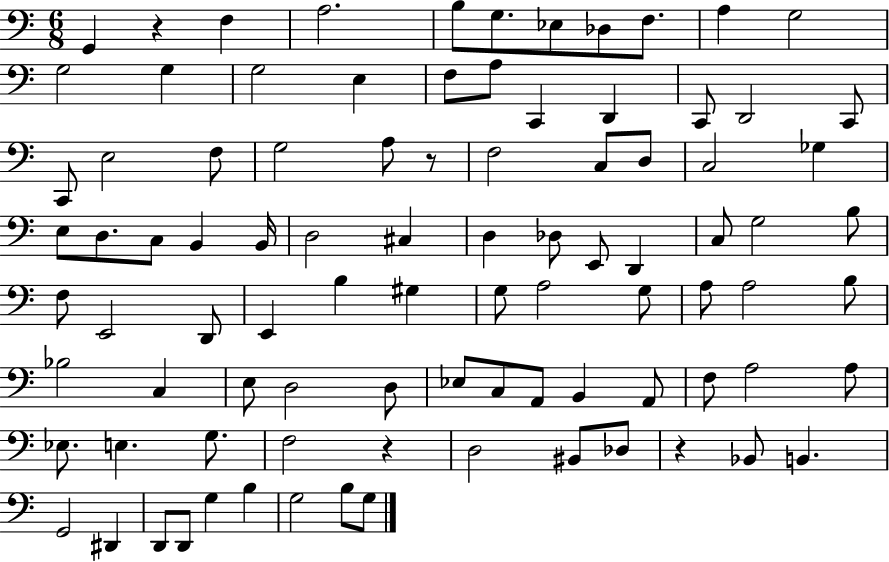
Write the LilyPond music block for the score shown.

{
  \clef bass
  \numericTimeSignature
  \time 6/8
  \key c \major
  g,4 r4 f4 | a2. | b8 g8. ees8 des8 f8. | a4 g2 | \break g2 g4 | g2 e4 | f8 a8 c,4 d,4 | c,8 d,2 c,8 | \break c,8 e2 f8 | g2 a8 r8 | f2 c8 d8 | c2 ges4 | \break e8 d8. c8 b,4 b,16 | d2 cis4 | d4 des8 e,8 d,4 | c8 g2 b8 | \break f8 e,2 d,8 | e,4 b4 gis4 | g8 a2 g8 | a8 a2 b8 | \break bes2 c4 | e8 d2 d8 | ees8 c8 a,8 b,4 a,8 | f8 a2 a8 | \break ees8. e4. g8. | f2 r4 | d2 bis,8 des8 | r4 bes,8 b,4. | \break g,2 dis,4 | d,8 d,8 g4 b4 | g2 b8 g8 | \bar "|."
}